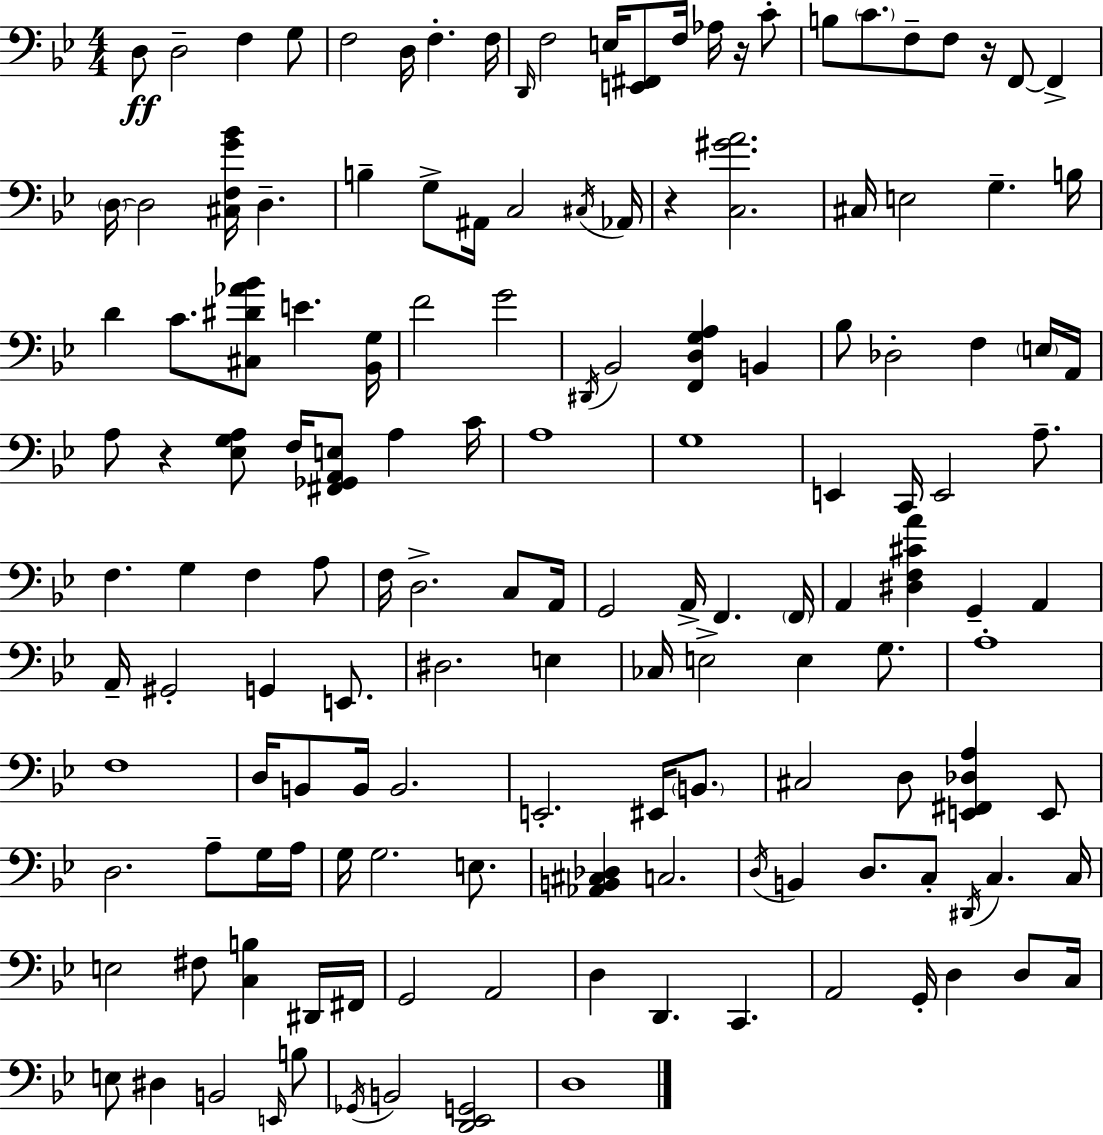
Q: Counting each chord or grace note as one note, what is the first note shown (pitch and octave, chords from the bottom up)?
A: D3